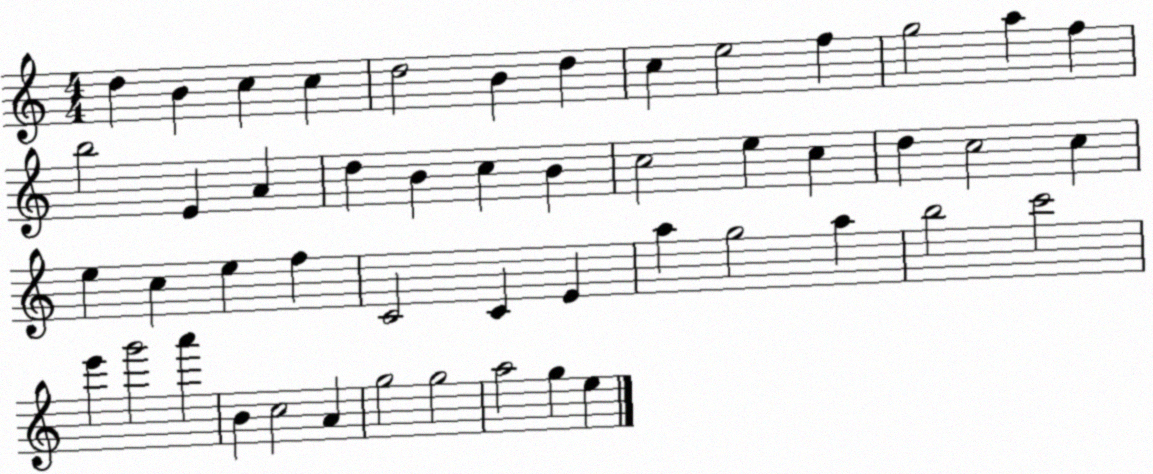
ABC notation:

X:1
T:
M:4/4
L:1/8
K:C
d2 B2 c2 c2 | d4 B2 d2 | c2 e4 f2 | g4 a2 f2 |
b4 E2 A2 | d2 B2 c2 B2 | c4 e2 c2 | d2 c4 c2 |
e2 c2 e2 f2 | C4 C2 E2 | a2 g4 a2 | b4 c'4 |
e'2 g'4 a'2 | B2 c4 A2 | g4 g4 | a4 g2 e2 |]